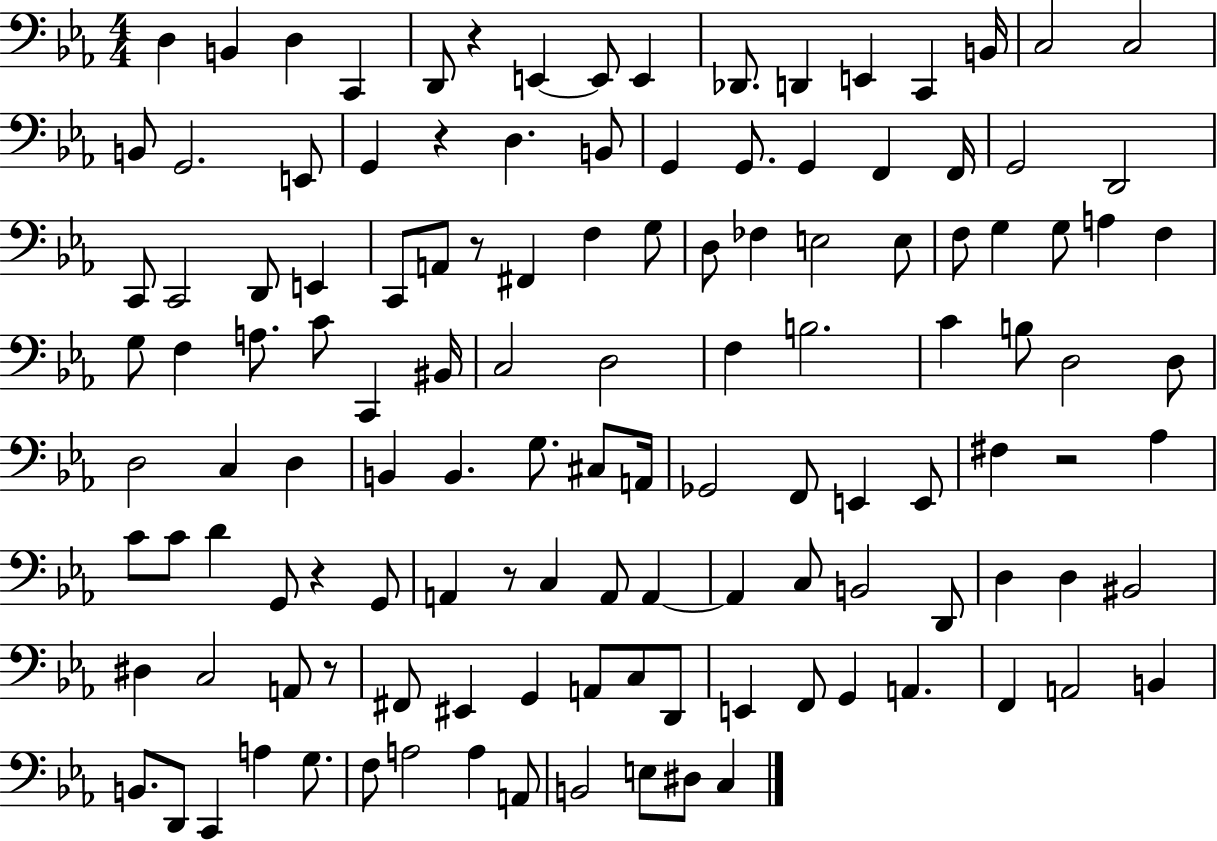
X:1
T:
M:4/4
L:1/8
K:Eb clef=bass
D,2 =B,,2 D,2 C,,2 | D,, z2 =E,,2- =E,, =E,,2 | _D,,3/2 =D,,2 =E,,2 C,,2 =B,,/2 | C,4 C,4 |
=B,, G,,6 =E,, | G,,2 z2 D,3 =B,, | G,,2 G,,3/2 G,,2 F,,2 F,,/2 | G,,4 D,,4 |
C,, C,,4 D,, =E,,2 | C,, =A,, z ^F,,2 =F,2 G, | D, _F,2 =E,4 =E, | F, G,2 G, =A,2 F,2 |
G, F,2 =A,3/2 C C,,2 ^B,,/2 | C,4 D,4 | F,2 =B,6 | C2 =B, D,4 D, |
D,4 C,2 D,2 | =B,,2 =B,,3 G,3/2 ^C, =A,,/2 | _G,,4 F,, =E,,2 =E,, | ^F,2 z4 A,2 |
C C D2 G,, z2 G,, | =A,,2 z C,2 =A,, =A,,2- | =A,,2 C, =B,,4 D,, | D,2 D,2 ^B,,4 |
^D,2 C,4 =A,, z | ^F,, ^E,,2 G,,2 =A,, C, D,, | =E,,2 F,, G,,2 =A,,3 | F,,2 =A,,4 =B,,2 |
=B,,3/2 D,, C,,2 =A,2 G,3/2 | F, =A,4 =A,2 =A,, | =B,,4 =E, ^D, C,2 |]